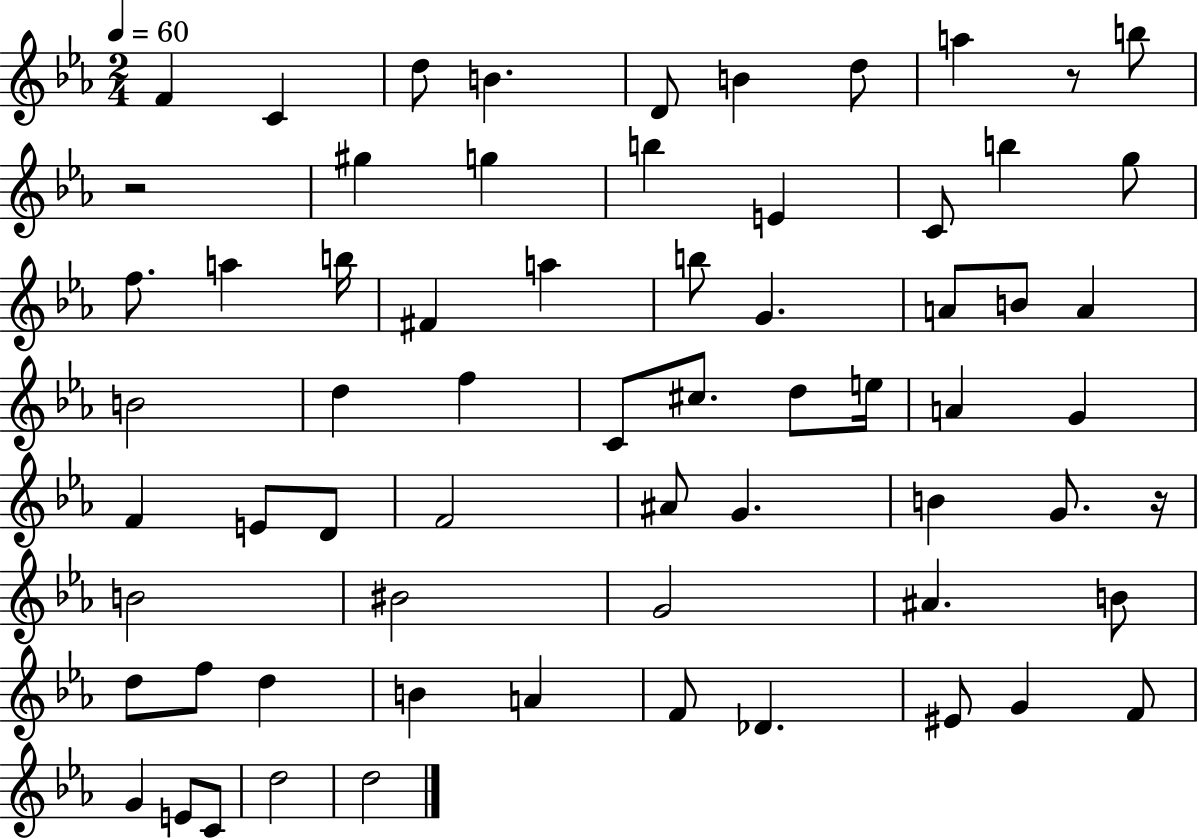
{
  \clef treble
  \numericTimeSignature
  \time 2/4
  \key ees \major
  \tempo 4 = 60
  f'4 c'4 | d''8 b'4. | d'8 b'4 d''8 | a''4 r8 b''8 | \break r2 | gis''4 g''4 | b''4 e'4 | c'8 b''4 g''8 | \break f''8. a''4 b''16 | fis'4 a''4 | b''8 g'4. | a'8 b'8 a'4 | \break b'2 | d''4 f''4 | c'8 cis''8. d''8 e''16 | a'4 g'4 | \break f'4 e'8 d'8 | f'2 | ais'8 g'4. | b'4 g'8. r16 | \break b'2 | bis'2 | g'2 | ais'4. b'8 | \break d''8 f''8 d''4 | b'4 a'4 | f'8 des'4. | eis'8 g'4 f'8 | \break g'4 e'8 c'8 | d''2 | d''2 | \bar "|."
}